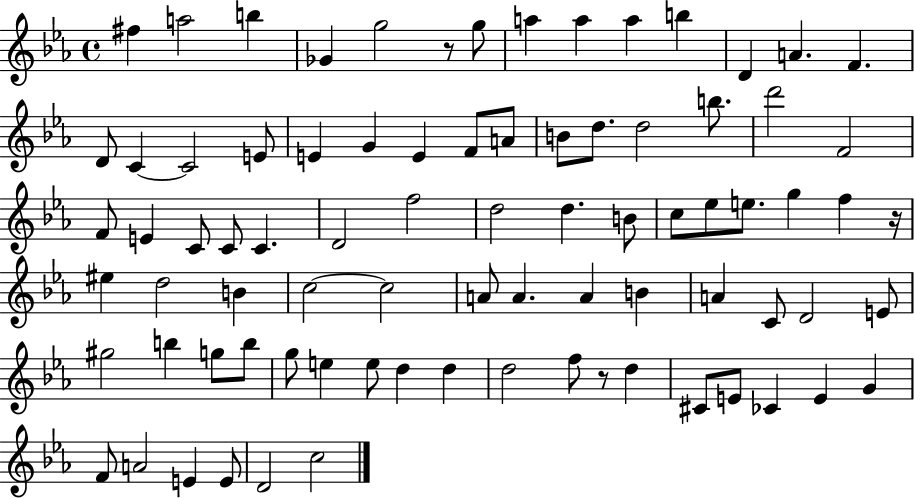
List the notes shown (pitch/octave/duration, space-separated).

F#5/q A5/h B5/q Gb4/q G5/h R/e G5/e A5/q A5/q A5/q B5/q D4/q A4/q. F4/q. D4/e C4/q C4/h E4/e E4/q G4/q E4/q F4/e A4/e B4/e D5/e. D5/h B5/e. D6/h F4/h F4/e E4/q C4/e C4/e C4/q. D4/h F5/h D5/h D5/q. B4/e C5/e Eb5/e E5/e. G5/q F5/q R/s E#5/q D5/h B4/q C5/h C5/h A4/e A4/q. A4/q B4/q A4/q C4/e D4/h E4/e G#5/h B5/q G5/e B5/e G5/e E5/q E5/e D5/q D5/q D5/h F5/e R/e D5/q C#4/e E4/e Cb4/q E4/q G4/q F4/e A4/h E4/q E4/e D4/h C5/h